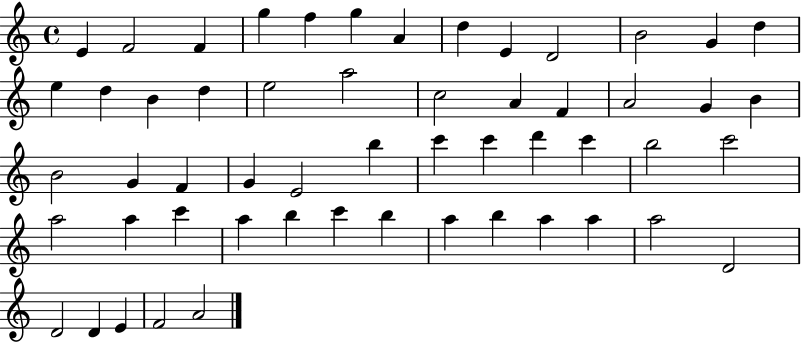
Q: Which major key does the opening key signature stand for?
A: C major